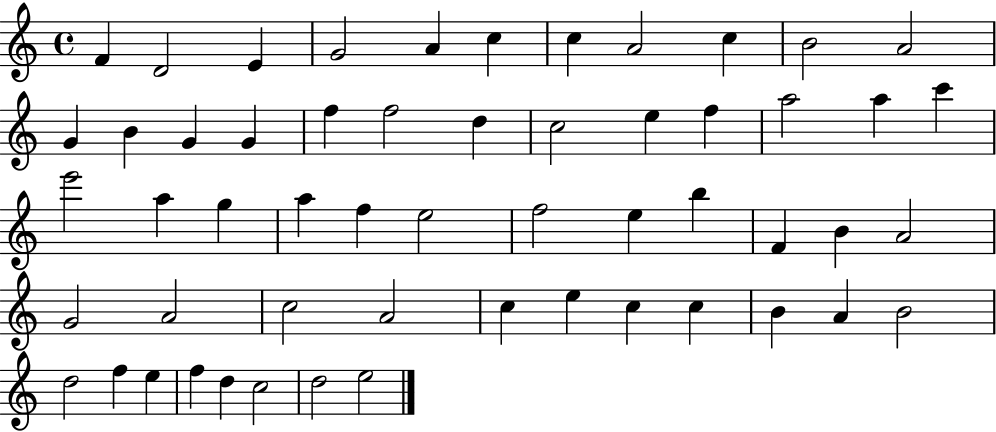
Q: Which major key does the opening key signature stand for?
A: C major